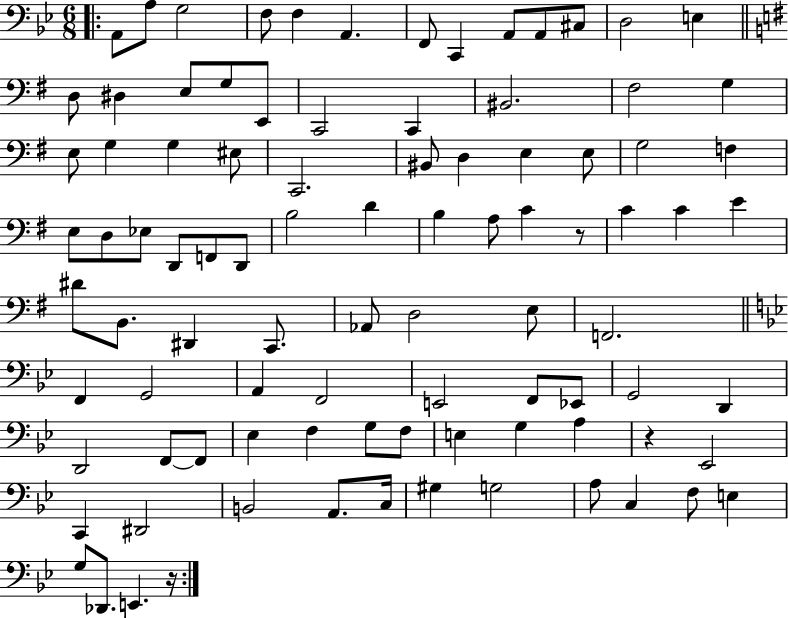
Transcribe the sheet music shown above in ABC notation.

X:1
T:
M:6/8
L:1/8
K:Bb clef=bass
|: A,, A, G,4 | F, F,2 A,,3 | F,, C,,2 A,, A,, ^C, | D,4 =E,2 ||
K:G clef=bass
D, ^D,2 E, G, E,, | C,,4 C,,2 | ^B,,6 | F,4 G,2 |
E, G,2 G,2 ^E, | C,,6 | ^B,, D,2 E,2 E, | G,4 =F,2 |
E, D, _E, D,, =F,, D,, | B,4 D2 | B,2 A, C2 z | C2 C2 E2 |
^D B,,3/2 ^D,,2 C,,3/2 | _A,, D,4 E, | =F,,6 ||
K:Bb clef=bass
F,,2 G,,4 | A,,2 F,,4 | =E,,4 F,, _E,, | G,,4 D,,2 |
D,,4 F,,- F,, | E,2 F,2 G, F, | =E,2 G,2 A,2 | z2 E,,4 |
C,,2 ^D,,4 | =B,,4 A,,3/2 C,/2 | ^G,2 =G,4 | A, C,2 F, =E,2 |
G, _D,,3/2 =E,,3 z/2 :|